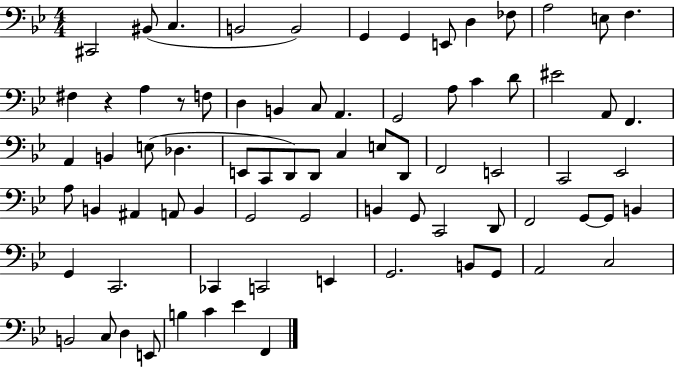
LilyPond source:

{
  \clef bass
  \numericTimeSignature
  \time 4/4
  \key bes \major
  cis,2 bis,8( c4. | b,2 b,2) | g,4 g,4 e,8 d4 fes8 | a2 e8 f4. | \break fis4 r4 a4 r8 f8 | d4 b,4 c8 a,4. | g,2 a8 c'4 d'8 | eis'2 a,8 f,4. | \break a,4 b,4 e8( des4. | e,8 c,8 d,8) d,8 c4 e8 d,8 | f,2 e,2 | c,2 ees,2 | \break a8 b,4 ais,4 a,8 b,4 | g,2 g,2 | b,4 g,8 c,2 d,8 | f,2 g,8~ g,8 b,4 | \break g,4 c,2. | ces,4 c,2 e,4 | g,2. b,8 g,8 | a,2 c2 | \break b,2 c8 d4 e,8 | b4 c'4 ees'4 f,4 | \bar "|."
}